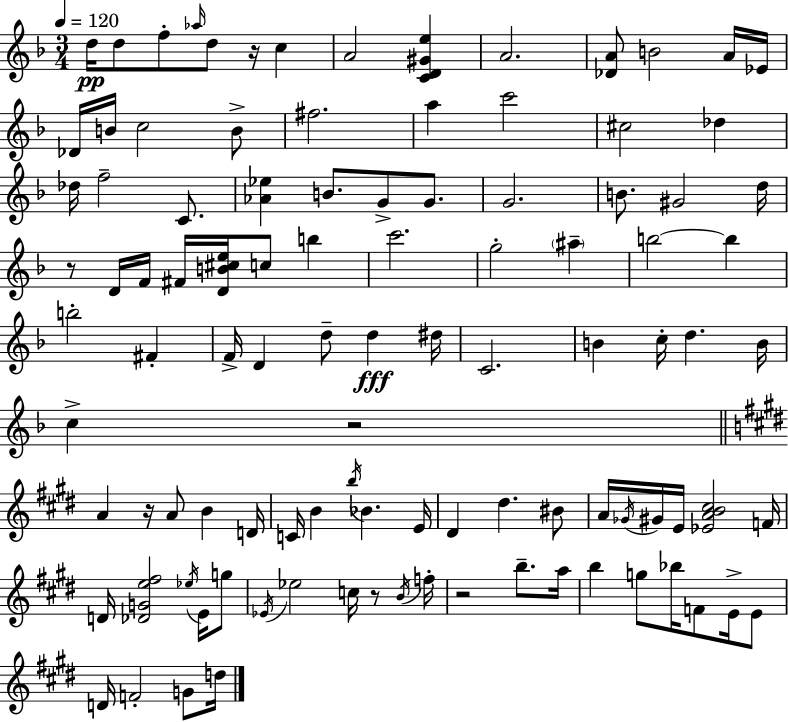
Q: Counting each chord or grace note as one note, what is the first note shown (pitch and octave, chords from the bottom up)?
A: D5